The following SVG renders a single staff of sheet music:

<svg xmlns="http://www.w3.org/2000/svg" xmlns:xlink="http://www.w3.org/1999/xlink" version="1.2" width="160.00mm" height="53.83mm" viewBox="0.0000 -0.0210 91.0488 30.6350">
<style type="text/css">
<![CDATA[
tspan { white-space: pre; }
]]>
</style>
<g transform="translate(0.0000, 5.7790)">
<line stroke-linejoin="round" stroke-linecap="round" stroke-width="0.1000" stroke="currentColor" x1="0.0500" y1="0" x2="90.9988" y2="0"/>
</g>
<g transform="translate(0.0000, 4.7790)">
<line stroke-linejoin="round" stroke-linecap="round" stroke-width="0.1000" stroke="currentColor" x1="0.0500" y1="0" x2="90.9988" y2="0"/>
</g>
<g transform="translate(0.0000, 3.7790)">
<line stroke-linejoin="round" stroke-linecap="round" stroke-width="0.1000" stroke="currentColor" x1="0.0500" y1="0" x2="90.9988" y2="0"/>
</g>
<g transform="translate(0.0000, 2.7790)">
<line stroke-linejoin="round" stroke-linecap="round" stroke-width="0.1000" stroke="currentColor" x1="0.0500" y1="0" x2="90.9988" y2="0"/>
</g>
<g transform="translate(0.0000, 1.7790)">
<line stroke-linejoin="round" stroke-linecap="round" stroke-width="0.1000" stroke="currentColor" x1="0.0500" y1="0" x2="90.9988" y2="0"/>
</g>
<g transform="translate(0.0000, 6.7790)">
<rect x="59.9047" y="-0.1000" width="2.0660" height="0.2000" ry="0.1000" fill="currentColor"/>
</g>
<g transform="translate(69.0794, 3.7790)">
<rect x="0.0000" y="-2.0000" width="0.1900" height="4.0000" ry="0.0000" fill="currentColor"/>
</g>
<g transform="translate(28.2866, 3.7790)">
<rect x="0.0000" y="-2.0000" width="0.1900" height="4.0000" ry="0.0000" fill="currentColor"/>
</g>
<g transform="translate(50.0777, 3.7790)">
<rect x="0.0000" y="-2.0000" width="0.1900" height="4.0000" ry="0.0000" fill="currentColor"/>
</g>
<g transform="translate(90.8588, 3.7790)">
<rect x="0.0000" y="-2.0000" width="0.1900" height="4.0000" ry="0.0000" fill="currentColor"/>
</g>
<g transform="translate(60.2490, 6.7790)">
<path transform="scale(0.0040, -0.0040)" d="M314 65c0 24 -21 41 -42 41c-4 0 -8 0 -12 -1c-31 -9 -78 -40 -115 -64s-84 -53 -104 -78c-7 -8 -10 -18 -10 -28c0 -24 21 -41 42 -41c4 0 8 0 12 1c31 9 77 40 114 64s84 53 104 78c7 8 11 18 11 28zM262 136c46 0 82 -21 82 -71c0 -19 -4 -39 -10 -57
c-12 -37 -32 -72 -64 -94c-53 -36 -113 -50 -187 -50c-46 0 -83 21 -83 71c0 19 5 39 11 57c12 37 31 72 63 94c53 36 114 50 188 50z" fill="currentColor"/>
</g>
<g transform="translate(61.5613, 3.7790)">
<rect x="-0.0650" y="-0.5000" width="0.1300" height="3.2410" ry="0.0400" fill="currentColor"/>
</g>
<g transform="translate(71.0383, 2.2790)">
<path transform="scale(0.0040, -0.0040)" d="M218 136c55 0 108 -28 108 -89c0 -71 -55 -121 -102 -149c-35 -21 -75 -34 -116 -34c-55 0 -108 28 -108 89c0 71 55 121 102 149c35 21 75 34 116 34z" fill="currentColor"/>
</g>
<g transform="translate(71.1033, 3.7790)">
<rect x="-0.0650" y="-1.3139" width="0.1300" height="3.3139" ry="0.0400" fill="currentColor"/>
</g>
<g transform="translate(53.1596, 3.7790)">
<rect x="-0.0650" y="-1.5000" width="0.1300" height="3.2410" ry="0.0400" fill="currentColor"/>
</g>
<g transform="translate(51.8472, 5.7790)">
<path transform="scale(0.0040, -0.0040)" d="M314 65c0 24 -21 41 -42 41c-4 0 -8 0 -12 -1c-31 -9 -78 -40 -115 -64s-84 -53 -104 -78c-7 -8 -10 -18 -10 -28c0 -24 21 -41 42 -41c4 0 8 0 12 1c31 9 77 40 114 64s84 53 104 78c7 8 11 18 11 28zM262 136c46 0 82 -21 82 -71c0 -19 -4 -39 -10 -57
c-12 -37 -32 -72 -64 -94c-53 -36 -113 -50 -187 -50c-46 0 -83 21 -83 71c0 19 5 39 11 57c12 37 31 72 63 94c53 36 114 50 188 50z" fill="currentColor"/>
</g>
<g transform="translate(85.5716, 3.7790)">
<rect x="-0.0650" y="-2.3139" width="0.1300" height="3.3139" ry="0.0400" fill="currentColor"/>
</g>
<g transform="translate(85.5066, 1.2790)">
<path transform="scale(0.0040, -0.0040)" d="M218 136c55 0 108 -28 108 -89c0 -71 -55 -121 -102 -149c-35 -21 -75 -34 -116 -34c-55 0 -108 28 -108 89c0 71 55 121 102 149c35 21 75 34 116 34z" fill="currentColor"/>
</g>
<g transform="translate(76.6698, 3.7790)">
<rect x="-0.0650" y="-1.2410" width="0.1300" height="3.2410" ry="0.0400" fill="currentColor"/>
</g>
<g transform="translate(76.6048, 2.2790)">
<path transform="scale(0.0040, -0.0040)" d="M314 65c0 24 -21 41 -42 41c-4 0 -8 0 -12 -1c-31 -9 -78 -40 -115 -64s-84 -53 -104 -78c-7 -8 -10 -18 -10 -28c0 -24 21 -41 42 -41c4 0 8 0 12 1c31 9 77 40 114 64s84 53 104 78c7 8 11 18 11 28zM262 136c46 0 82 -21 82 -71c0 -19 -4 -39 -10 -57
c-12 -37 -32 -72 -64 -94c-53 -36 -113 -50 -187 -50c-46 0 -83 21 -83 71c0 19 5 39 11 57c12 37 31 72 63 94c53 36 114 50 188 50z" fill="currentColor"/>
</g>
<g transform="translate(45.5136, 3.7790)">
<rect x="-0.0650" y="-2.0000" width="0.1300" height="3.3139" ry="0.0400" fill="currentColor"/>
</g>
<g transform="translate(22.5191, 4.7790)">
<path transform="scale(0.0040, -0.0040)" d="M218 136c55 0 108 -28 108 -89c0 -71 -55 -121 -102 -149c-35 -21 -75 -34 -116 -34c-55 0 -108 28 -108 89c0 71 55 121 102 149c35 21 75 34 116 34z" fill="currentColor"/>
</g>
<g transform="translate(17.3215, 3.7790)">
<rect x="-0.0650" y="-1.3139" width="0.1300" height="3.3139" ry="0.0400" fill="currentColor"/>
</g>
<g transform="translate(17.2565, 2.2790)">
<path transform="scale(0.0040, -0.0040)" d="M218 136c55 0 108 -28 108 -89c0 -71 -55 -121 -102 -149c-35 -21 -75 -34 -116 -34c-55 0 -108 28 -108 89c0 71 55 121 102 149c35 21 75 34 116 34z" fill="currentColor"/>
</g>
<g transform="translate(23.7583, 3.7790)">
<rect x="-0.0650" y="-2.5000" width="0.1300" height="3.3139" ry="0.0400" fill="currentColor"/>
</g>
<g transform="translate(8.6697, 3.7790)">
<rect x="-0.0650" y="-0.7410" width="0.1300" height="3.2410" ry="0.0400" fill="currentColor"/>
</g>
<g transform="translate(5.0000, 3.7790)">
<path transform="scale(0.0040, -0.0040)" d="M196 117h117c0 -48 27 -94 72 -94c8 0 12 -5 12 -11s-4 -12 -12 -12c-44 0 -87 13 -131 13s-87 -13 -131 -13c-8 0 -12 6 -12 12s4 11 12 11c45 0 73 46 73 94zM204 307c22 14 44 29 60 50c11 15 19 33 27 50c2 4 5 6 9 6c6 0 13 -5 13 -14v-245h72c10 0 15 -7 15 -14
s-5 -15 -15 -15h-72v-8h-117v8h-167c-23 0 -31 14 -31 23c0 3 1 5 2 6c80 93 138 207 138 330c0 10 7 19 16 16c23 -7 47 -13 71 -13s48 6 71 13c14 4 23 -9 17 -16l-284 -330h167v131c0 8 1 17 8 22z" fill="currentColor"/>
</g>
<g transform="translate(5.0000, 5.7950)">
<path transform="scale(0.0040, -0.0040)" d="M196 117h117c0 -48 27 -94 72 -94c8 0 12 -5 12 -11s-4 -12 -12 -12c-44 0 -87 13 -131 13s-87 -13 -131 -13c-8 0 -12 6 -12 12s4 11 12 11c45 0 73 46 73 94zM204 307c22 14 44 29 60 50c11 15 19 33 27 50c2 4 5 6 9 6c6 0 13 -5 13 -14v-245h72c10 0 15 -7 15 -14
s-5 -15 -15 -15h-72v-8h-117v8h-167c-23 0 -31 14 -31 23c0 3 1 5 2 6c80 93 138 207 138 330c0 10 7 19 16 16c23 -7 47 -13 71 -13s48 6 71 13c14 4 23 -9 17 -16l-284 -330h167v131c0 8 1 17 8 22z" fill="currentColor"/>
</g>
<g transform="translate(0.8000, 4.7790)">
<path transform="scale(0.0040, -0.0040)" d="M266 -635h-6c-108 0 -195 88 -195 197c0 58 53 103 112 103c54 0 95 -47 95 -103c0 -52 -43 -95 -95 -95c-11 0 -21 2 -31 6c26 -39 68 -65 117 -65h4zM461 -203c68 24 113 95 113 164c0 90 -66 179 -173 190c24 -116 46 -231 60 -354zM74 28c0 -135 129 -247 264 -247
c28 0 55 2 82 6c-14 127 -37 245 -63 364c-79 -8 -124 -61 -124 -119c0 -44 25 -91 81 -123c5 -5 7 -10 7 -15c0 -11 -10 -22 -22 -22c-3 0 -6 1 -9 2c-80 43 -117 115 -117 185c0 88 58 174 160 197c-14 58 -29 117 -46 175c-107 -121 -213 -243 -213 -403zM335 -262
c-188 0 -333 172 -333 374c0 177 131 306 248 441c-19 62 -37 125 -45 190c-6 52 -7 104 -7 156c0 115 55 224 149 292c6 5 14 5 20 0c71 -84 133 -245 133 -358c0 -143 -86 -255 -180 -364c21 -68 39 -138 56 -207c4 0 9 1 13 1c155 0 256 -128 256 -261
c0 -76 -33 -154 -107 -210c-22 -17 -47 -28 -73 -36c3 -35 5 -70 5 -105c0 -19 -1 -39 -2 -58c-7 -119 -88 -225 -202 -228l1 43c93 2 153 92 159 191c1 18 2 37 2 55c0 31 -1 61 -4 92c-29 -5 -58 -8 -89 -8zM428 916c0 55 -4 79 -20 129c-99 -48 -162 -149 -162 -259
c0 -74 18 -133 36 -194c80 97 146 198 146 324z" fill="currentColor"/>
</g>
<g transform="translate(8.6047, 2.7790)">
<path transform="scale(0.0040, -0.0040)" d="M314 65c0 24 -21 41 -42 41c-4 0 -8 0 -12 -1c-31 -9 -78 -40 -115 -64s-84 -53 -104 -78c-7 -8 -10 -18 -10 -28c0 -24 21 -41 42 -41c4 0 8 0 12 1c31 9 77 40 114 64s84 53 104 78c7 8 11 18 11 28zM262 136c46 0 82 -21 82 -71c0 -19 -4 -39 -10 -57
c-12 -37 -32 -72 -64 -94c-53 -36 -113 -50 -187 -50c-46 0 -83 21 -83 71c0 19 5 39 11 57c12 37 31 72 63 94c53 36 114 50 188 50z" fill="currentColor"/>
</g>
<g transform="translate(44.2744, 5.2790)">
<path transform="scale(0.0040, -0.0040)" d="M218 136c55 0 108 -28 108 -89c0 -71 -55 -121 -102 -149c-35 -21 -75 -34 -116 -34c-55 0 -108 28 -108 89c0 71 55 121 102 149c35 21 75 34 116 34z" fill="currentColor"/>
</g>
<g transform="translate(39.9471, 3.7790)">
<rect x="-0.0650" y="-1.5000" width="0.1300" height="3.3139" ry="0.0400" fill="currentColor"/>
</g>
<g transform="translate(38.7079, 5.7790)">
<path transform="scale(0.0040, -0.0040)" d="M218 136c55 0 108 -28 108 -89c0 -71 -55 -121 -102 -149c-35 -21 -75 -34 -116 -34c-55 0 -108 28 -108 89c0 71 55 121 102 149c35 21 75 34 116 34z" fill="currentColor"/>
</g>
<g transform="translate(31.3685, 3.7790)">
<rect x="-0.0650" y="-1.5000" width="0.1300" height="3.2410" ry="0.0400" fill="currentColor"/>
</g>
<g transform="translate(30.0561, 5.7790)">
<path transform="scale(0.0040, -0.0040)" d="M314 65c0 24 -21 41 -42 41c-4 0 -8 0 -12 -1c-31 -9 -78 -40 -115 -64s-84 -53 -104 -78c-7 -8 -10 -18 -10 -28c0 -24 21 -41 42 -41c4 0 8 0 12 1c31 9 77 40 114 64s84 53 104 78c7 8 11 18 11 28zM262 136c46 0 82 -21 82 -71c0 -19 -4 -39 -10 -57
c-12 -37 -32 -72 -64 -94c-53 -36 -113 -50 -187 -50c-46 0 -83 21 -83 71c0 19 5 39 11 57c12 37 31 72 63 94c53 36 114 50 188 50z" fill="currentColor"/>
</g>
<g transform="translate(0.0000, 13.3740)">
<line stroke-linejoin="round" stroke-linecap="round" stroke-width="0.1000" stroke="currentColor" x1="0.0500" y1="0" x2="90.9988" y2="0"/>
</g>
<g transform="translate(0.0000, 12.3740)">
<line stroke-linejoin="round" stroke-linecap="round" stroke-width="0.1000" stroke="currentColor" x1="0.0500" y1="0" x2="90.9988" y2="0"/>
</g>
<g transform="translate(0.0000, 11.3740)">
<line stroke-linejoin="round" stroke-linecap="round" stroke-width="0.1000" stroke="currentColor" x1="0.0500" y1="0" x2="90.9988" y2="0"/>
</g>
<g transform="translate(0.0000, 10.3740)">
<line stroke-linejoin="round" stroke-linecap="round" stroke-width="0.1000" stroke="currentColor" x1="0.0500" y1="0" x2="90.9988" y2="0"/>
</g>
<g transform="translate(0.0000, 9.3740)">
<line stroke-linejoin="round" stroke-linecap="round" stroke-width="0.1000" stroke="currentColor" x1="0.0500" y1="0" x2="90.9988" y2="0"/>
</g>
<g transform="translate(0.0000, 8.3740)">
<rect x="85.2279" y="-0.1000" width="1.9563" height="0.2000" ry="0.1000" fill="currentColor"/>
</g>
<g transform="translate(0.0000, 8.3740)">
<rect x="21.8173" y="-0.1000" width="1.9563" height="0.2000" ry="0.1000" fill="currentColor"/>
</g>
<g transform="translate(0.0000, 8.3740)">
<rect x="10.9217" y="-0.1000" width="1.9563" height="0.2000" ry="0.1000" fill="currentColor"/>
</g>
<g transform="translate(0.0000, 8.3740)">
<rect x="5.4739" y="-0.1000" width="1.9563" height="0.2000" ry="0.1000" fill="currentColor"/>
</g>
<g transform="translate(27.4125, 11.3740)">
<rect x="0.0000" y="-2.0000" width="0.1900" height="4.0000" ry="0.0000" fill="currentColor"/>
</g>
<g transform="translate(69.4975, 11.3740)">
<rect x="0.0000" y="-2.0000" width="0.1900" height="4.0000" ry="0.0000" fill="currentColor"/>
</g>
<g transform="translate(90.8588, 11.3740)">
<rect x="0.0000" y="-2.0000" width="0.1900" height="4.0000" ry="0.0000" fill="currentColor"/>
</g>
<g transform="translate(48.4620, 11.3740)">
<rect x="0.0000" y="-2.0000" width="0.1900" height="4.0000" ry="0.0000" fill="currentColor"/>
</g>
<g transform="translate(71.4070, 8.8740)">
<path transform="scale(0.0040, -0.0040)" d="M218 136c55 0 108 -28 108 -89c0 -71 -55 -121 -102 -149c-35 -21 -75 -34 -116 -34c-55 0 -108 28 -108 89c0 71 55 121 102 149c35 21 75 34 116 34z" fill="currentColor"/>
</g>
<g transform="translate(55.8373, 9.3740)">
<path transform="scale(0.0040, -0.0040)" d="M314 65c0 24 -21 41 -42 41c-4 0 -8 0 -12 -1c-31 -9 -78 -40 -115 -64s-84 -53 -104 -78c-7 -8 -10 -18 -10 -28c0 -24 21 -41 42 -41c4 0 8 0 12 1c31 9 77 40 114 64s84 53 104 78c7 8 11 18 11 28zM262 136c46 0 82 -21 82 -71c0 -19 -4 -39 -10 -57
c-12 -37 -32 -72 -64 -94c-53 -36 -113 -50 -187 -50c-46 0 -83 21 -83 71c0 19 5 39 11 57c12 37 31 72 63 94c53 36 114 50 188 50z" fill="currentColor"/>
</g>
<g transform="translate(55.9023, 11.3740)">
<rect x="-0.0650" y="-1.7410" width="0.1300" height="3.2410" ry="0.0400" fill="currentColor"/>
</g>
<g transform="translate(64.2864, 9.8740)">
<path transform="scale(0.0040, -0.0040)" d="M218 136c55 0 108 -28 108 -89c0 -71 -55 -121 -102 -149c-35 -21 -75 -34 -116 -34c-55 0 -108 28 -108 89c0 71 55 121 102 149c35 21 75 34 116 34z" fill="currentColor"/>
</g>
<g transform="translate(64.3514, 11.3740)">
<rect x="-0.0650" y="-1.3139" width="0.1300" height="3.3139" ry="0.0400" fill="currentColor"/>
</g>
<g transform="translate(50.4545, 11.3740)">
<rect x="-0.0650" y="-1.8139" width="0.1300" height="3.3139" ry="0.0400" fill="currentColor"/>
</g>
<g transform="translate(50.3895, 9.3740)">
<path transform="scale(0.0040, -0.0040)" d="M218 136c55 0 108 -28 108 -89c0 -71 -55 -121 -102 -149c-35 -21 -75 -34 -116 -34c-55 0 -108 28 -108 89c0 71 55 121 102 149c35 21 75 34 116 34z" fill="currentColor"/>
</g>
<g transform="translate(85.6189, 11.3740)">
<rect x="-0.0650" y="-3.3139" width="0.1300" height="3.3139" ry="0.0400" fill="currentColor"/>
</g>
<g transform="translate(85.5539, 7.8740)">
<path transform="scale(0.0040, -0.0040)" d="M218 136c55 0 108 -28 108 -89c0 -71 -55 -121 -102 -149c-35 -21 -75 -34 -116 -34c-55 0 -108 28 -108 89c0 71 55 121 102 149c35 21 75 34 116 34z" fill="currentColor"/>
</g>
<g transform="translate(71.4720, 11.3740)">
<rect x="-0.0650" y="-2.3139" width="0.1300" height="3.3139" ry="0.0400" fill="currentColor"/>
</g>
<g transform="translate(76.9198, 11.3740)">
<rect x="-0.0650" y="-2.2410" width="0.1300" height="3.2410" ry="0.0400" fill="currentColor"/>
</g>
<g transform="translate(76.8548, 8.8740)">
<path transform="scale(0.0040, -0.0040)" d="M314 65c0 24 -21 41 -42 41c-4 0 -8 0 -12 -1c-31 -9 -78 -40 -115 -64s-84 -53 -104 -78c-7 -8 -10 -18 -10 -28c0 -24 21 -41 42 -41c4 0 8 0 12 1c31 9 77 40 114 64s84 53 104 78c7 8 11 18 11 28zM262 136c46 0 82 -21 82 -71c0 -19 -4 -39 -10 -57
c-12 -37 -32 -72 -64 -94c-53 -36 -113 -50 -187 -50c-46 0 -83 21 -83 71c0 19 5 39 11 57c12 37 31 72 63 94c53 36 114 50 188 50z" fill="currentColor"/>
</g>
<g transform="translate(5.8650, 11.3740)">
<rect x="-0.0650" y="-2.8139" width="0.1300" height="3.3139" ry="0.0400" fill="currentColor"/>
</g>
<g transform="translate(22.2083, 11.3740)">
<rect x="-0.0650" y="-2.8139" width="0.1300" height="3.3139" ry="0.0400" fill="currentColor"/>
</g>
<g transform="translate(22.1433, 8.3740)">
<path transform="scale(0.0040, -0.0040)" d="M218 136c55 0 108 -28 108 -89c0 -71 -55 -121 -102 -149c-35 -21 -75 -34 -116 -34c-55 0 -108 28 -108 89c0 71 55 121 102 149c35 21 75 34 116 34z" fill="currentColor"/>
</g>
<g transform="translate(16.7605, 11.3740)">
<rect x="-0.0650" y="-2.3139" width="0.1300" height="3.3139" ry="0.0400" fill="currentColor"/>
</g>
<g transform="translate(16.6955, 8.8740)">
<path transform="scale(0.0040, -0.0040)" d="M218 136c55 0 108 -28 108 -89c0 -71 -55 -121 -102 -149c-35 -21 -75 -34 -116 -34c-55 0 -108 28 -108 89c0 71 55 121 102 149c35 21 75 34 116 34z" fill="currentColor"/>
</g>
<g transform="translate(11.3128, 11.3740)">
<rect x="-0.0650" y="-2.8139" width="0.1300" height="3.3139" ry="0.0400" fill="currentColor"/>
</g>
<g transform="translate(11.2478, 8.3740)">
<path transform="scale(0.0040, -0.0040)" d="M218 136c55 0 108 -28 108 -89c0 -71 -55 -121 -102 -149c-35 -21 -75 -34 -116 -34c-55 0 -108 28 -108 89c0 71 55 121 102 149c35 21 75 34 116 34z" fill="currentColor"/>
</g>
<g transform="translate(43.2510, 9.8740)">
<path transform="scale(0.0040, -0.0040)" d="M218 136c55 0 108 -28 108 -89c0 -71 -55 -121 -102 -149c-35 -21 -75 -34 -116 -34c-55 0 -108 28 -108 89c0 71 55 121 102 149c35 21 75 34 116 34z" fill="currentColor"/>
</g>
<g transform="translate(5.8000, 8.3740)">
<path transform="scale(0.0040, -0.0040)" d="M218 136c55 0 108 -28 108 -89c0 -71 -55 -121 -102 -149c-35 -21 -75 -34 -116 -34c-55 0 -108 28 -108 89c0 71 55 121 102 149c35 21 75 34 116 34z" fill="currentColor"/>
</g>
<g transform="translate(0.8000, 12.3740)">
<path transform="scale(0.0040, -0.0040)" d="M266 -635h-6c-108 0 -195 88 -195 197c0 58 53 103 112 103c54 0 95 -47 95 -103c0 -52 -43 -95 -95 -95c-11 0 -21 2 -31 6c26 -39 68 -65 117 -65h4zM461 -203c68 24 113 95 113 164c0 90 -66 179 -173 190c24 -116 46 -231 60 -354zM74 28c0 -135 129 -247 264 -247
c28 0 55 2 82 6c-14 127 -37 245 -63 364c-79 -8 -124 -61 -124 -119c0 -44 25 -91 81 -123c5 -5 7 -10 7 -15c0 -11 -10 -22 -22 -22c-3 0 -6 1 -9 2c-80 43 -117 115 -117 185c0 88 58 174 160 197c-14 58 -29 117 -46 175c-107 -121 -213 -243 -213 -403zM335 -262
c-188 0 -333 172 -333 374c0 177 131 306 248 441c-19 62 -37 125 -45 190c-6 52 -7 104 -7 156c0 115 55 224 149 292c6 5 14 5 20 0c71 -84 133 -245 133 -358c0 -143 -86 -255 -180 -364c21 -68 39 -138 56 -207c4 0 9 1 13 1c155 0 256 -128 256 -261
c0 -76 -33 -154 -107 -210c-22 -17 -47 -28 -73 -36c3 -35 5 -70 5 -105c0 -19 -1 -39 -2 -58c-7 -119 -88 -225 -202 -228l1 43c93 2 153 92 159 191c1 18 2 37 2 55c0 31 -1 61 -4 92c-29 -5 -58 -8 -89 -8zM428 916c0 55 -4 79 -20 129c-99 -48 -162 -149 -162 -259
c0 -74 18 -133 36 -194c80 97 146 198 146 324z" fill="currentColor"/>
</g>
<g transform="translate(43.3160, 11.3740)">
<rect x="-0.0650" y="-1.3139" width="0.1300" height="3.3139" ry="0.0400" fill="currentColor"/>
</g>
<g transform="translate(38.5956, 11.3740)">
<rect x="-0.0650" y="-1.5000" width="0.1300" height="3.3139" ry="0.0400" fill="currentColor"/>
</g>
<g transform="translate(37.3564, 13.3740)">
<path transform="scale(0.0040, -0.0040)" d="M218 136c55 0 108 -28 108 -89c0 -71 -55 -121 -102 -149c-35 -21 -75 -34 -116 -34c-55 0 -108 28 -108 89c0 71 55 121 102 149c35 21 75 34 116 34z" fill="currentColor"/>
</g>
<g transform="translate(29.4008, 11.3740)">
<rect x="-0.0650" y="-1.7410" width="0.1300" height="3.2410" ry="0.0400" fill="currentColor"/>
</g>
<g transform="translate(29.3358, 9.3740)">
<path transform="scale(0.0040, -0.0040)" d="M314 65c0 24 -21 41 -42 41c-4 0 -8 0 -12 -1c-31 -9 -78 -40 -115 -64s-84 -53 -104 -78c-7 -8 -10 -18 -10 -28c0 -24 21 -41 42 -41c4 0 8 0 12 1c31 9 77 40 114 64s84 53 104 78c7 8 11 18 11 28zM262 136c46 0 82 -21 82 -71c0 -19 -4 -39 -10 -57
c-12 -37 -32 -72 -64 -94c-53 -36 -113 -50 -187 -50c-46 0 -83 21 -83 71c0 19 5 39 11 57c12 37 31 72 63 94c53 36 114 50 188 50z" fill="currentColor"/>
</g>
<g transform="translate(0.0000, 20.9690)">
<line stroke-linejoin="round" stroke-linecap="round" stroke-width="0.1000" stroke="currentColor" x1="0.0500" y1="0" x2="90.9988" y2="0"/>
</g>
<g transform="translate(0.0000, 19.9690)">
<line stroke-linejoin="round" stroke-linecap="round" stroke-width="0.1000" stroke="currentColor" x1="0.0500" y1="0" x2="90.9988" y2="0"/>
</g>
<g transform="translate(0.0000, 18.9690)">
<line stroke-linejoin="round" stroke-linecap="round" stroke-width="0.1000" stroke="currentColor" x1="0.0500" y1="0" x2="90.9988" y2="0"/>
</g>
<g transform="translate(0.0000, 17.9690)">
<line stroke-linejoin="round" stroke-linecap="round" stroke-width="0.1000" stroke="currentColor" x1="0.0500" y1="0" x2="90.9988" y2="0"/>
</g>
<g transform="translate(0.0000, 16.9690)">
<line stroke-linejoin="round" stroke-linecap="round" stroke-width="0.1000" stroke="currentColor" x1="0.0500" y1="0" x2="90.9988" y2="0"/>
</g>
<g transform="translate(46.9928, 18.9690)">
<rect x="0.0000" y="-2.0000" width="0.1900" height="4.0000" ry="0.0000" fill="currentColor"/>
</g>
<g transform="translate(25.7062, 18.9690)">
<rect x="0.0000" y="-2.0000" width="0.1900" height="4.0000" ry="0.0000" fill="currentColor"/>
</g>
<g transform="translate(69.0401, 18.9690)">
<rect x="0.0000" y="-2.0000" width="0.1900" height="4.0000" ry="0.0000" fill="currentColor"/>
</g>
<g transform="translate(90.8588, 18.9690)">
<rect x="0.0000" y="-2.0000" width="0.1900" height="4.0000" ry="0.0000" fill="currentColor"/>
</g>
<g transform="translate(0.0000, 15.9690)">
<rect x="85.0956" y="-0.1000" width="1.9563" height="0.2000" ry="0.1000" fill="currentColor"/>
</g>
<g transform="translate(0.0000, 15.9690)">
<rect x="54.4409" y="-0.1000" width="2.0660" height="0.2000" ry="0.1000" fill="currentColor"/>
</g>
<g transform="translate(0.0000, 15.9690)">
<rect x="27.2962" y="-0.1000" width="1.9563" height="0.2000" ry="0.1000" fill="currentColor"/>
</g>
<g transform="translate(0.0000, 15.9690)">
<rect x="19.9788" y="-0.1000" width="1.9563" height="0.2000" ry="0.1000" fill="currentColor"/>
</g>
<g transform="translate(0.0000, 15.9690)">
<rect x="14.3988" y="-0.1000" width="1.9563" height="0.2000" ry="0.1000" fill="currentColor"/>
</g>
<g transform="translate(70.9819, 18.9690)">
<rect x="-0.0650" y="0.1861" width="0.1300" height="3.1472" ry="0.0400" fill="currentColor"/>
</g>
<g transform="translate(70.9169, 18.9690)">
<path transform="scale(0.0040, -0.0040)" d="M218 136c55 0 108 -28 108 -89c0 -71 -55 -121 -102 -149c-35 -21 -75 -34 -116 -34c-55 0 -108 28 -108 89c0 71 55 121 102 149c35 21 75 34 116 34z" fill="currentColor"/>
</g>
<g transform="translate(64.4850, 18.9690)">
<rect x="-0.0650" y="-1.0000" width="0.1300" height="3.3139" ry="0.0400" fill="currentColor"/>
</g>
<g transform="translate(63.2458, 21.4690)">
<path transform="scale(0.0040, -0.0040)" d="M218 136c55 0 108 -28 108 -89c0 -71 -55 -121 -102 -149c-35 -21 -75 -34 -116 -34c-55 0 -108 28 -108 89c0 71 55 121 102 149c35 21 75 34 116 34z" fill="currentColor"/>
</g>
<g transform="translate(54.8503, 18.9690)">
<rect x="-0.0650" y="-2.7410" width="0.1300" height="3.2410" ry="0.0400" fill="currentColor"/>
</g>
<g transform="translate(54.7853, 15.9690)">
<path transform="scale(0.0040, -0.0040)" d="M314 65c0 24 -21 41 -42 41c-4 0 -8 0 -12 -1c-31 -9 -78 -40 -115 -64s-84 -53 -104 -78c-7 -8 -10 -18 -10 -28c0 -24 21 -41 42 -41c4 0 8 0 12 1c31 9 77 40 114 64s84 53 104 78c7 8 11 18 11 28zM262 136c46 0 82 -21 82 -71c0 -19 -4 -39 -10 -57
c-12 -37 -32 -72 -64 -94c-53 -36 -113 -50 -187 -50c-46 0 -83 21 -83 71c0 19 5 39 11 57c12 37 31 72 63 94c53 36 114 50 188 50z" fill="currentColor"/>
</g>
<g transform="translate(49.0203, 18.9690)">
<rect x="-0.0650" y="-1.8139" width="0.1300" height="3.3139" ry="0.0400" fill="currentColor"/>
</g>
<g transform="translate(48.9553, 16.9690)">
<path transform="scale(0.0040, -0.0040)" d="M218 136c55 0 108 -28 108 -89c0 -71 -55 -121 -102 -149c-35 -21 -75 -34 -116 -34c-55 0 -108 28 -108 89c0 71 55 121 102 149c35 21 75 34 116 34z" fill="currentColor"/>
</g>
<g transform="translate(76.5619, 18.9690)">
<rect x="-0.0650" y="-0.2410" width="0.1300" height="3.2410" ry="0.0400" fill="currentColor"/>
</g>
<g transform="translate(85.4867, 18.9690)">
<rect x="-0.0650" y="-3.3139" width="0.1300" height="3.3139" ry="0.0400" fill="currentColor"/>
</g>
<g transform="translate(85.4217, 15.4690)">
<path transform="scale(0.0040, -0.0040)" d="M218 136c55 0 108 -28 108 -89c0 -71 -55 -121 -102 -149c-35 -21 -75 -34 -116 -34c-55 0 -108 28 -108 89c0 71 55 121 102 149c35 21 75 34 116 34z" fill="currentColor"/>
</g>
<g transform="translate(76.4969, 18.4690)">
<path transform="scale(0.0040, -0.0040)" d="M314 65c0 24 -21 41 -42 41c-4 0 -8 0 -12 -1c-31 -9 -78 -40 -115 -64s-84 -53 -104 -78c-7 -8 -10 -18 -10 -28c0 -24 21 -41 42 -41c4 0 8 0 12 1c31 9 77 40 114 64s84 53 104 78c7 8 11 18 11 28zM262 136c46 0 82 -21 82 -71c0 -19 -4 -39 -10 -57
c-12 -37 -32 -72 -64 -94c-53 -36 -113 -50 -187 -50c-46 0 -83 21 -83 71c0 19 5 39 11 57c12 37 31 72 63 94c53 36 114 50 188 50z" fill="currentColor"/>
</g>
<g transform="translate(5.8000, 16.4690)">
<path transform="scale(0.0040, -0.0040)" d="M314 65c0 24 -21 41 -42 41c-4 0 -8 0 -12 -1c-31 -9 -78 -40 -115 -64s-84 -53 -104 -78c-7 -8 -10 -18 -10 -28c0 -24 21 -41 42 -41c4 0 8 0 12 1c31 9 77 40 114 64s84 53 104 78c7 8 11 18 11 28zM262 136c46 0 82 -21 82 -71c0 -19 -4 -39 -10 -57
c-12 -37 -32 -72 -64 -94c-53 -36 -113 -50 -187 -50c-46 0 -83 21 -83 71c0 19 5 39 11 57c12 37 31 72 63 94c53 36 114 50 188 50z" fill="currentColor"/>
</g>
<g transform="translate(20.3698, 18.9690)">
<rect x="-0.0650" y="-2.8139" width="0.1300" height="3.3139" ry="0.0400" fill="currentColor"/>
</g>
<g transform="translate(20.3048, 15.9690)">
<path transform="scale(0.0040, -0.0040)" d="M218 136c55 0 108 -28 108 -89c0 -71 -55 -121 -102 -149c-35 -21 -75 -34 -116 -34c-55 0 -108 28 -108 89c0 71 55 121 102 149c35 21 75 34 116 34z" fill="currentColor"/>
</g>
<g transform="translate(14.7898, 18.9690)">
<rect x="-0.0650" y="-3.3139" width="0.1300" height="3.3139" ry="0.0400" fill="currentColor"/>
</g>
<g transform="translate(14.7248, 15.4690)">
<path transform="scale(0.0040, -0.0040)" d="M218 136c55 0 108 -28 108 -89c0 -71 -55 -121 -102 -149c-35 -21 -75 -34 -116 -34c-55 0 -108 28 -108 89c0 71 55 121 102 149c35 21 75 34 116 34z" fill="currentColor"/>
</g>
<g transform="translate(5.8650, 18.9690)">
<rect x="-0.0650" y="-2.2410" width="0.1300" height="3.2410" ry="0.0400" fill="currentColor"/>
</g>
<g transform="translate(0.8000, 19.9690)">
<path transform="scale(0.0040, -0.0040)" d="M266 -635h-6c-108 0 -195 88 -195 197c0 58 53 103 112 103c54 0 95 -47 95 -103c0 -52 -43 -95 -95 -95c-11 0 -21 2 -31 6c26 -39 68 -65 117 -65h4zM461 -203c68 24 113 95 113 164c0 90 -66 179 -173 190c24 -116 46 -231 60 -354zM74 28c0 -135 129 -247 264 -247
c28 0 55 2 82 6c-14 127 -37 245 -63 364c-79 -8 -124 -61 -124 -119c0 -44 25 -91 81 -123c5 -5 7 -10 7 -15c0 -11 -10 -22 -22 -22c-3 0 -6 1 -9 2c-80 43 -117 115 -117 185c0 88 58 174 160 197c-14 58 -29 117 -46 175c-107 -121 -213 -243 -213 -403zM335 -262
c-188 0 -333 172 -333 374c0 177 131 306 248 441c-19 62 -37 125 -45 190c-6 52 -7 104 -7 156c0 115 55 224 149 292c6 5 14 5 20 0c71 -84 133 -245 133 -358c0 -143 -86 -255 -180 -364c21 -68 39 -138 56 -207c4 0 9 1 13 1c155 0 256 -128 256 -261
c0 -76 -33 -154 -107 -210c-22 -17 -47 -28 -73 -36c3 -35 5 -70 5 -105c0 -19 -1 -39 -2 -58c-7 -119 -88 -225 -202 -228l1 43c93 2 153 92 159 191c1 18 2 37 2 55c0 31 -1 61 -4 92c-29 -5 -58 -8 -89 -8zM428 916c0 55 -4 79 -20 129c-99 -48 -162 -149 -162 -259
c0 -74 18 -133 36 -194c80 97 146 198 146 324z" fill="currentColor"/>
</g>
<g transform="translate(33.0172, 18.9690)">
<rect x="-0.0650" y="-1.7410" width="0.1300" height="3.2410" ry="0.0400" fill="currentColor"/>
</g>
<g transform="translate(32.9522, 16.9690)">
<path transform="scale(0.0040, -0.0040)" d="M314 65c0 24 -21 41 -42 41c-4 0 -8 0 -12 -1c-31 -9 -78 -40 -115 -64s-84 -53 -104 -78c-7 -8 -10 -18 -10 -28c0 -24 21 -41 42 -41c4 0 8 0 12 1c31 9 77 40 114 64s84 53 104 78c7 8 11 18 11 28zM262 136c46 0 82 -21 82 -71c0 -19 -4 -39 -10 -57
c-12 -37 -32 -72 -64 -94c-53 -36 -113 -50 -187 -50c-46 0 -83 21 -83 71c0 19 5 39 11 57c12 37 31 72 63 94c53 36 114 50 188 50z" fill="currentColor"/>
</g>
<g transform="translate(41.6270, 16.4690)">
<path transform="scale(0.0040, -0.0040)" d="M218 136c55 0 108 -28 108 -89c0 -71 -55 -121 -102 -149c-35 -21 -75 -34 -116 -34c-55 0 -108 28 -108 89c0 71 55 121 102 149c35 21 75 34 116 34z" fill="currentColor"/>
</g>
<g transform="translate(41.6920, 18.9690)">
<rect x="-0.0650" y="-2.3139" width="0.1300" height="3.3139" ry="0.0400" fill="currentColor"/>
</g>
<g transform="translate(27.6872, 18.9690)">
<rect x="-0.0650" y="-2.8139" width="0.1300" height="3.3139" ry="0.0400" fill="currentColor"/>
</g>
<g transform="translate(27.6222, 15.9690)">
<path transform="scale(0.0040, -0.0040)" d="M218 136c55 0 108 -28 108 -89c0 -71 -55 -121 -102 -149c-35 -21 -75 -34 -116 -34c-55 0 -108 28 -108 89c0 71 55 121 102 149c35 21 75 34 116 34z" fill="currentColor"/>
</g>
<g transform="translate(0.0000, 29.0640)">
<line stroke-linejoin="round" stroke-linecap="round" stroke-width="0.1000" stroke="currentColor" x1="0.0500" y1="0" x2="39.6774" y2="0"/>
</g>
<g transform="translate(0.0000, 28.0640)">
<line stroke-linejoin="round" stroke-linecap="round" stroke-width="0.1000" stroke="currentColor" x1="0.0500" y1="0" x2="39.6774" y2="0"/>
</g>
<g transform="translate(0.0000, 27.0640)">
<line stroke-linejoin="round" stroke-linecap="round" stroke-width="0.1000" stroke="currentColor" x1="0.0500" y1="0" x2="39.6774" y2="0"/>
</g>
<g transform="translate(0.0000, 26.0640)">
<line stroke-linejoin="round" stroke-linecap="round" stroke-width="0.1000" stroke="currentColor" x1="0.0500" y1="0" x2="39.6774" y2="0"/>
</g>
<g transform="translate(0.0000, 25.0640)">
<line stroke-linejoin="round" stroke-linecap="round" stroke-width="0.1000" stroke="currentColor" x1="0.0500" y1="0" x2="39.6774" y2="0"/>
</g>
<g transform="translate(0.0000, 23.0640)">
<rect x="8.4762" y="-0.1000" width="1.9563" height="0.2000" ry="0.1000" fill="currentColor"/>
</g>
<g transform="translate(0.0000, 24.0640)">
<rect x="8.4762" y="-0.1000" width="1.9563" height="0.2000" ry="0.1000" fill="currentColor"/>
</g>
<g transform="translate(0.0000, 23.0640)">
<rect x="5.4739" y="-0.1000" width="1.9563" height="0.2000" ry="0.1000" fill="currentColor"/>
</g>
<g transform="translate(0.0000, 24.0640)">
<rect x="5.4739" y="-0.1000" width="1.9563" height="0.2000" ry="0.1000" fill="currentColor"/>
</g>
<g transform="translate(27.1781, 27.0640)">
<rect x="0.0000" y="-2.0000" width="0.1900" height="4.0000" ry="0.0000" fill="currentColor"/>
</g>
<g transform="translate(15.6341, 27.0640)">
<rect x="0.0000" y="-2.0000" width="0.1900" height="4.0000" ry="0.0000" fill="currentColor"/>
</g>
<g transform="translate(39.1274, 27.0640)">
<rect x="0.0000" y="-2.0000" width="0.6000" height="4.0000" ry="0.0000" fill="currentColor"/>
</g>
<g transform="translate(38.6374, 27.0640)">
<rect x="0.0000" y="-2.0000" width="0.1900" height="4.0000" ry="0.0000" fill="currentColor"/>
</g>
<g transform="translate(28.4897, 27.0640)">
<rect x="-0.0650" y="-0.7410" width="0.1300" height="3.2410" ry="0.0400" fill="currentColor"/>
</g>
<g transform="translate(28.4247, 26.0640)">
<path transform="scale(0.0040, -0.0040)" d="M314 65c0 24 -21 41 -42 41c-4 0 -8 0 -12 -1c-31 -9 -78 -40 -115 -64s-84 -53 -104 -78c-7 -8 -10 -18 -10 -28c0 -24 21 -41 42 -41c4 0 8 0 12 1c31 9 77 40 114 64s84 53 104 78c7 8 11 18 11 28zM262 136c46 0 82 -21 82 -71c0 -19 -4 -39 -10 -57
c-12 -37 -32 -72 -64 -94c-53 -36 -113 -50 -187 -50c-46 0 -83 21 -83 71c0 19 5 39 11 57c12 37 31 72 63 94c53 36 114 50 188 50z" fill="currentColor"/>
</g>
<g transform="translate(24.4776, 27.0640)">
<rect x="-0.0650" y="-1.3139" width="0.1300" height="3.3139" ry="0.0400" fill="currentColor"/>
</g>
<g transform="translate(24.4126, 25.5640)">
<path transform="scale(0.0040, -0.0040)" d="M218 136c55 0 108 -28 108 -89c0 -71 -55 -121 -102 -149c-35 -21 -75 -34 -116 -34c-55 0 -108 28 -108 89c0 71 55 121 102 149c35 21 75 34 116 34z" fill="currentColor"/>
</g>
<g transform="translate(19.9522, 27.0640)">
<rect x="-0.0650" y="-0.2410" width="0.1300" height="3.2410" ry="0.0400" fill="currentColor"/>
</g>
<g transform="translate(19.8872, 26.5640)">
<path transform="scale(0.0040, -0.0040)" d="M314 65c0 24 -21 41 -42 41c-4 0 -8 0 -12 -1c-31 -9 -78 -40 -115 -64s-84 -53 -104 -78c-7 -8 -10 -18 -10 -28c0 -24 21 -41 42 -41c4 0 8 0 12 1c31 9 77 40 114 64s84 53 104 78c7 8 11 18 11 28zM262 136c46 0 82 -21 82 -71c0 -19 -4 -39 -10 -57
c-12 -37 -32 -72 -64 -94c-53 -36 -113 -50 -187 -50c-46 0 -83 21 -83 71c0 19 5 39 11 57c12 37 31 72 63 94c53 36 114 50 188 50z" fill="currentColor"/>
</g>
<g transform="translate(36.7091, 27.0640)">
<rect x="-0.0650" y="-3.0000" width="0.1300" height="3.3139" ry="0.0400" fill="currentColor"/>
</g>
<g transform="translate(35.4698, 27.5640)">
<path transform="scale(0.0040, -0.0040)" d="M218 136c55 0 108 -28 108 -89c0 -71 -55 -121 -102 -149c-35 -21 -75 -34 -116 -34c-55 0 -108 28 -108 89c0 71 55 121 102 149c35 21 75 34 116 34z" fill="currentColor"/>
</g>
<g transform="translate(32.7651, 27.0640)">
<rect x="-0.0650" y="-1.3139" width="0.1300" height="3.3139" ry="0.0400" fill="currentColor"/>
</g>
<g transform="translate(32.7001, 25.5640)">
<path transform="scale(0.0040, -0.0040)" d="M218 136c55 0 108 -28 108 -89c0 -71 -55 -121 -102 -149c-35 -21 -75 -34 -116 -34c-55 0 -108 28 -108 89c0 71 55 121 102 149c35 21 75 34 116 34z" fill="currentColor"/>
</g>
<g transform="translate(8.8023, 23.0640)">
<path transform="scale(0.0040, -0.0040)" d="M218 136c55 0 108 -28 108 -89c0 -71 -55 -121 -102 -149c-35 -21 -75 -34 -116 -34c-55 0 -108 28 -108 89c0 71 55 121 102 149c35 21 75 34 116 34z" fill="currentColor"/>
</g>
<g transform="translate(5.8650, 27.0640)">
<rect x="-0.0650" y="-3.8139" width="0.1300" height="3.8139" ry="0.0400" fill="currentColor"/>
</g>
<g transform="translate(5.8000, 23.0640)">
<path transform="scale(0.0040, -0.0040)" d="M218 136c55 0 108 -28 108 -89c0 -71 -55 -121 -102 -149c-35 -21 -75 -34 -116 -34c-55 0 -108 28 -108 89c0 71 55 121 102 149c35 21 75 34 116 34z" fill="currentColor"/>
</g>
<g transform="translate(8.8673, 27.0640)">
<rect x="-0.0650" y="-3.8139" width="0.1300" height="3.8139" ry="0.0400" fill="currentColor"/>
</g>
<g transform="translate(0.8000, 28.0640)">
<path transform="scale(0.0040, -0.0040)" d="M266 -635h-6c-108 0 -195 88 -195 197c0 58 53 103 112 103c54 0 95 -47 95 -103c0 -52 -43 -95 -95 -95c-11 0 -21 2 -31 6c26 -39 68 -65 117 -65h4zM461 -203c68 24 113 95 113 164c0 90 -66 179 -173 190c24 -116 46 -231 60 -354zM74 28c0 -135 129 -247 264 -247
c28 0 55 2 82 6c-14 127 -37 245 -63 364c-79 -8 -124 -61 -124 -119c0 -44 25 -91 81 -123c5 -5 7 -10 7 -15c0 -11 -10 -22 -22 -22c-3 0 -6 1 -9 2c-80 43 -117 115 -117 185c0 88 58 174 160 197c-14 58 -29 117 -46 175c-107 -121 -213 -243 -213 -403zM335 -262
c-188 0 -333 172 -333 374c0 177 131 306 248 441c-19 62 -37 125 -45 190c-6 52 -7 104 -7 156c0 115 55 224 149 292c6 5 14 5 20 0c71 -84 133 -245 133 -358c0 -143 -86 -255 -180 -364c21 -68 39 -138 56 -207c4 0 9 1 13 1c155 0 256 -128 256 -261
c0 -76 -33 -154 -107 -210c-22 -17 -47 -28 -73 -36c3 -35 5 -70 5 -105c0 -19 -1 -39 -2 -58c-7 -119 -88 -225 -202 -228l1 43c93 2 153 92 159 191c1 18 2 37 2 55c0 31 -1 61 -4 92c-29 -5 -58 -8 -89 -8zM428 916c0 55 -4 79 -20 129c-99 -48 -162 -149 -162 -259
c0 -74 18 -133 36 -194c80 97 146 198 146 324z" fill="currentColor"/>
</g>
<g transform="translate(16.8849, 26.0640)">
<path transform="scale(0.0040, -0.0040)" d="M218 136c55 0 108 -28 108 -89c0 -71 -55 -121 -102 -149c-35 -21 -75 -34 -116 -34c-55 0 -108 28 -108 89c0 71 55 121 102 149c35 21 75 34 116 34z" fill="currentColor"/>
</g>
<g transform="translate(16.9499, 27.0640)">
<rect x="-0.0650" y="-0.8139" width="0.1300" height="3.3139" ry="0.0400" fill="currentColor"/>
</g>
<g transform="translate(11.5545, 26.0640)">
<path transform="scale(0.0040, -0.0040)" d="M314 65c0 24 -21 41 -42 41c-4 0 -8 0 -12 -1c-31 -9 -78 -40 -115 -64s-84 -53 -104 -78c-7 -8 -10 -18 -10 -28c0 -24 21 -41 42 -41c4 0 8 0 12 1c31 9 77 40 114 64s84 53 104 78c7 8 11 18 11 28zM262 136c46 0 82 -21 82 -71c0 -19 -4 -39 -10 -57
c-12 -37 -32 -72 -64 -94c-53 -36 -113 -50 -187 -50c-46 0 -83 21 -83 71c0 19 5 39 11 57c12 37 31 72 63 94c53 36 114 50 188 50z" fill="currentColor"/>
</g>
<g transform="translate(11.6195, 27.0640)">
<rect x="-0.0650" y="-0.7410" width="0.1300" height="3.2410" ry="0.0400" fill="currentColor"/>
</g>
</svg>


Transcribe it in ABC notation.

X:1
T:
M:4/4
L:1/8
K:C
d4 e2 G2 | E4 E2 F2 | E4 C4 | e2 e4 g2 |
a2 a2 g2 a2 | f4 E2 e2 | f2 f4 e2 | g2 g4 b2 |
g4 b2 a2 | a2 f4 g2 | f2 a4 D2 | B2 c4 b2 |
c'2 c'2 d4 | d2 c4 e2 | d4 e2 A2 |]